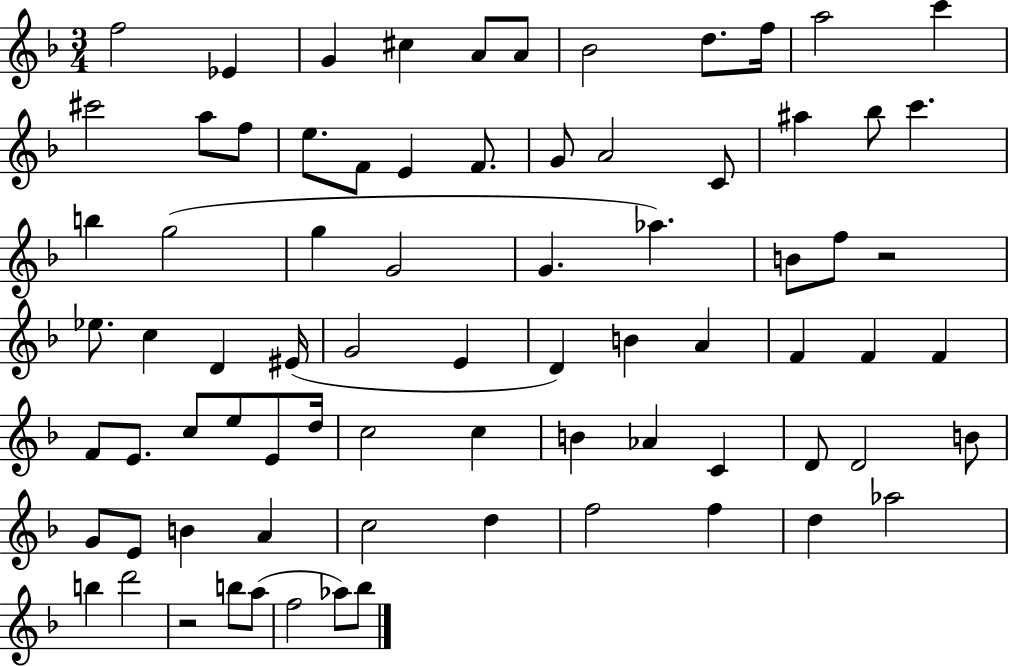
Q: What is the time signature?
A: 3/4